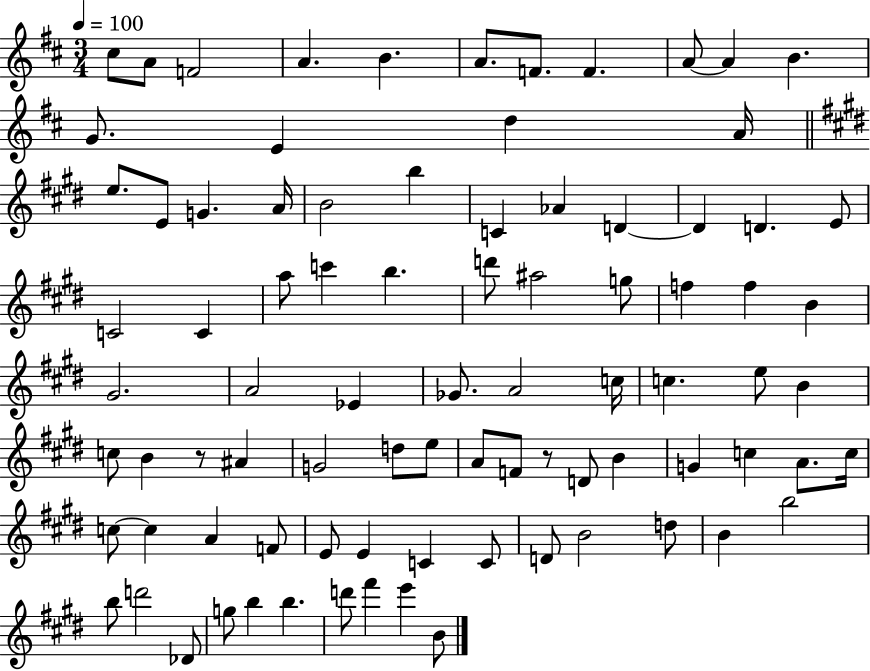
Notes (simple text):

C#5/e A4/e F4/h A4/q. B4/q. A4/e. F4/e. F4/q. A4/e A4/q B4/q. G4/e. E4/q D5/q A4/s E5/e. E4/e G4/q. A4/s B4/h B5/q C4/q Ab4/q D4/q D4/q D4/q. E4/e C4/h C4/q A5/e C6/q B5/q. D6/e A#5/h G5/e F5/q F5/q B4/q G#4/h. A4/h Eb4/q Gb4/e. A4/h C5/s C5/q. E5/e B4/q C5/e B4/q R/e A#4/q G4/h D5/e E5/e A4/e F4/e R/e D4/e B4/q G4/q C5/q A4/e. C5/s C5/e C5/q A4/q F4/e E4/e E4/q C4/q C4/e D4/e B4/h D5/e B4/q B5/h B5/e D6/h Db4/e G5/e B5/q B5/q. D6/e F#6/q E6/q B4/e